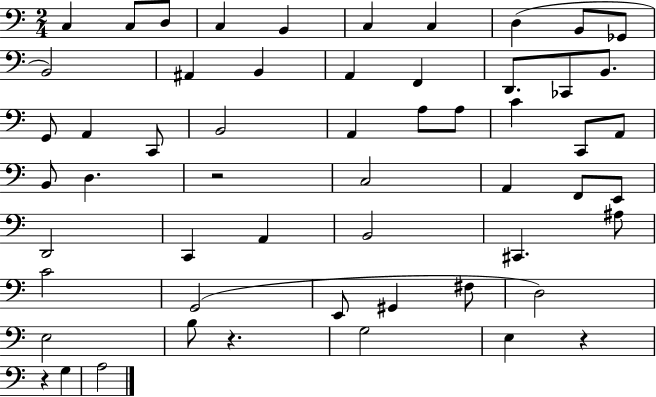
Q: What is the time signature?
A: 2/4